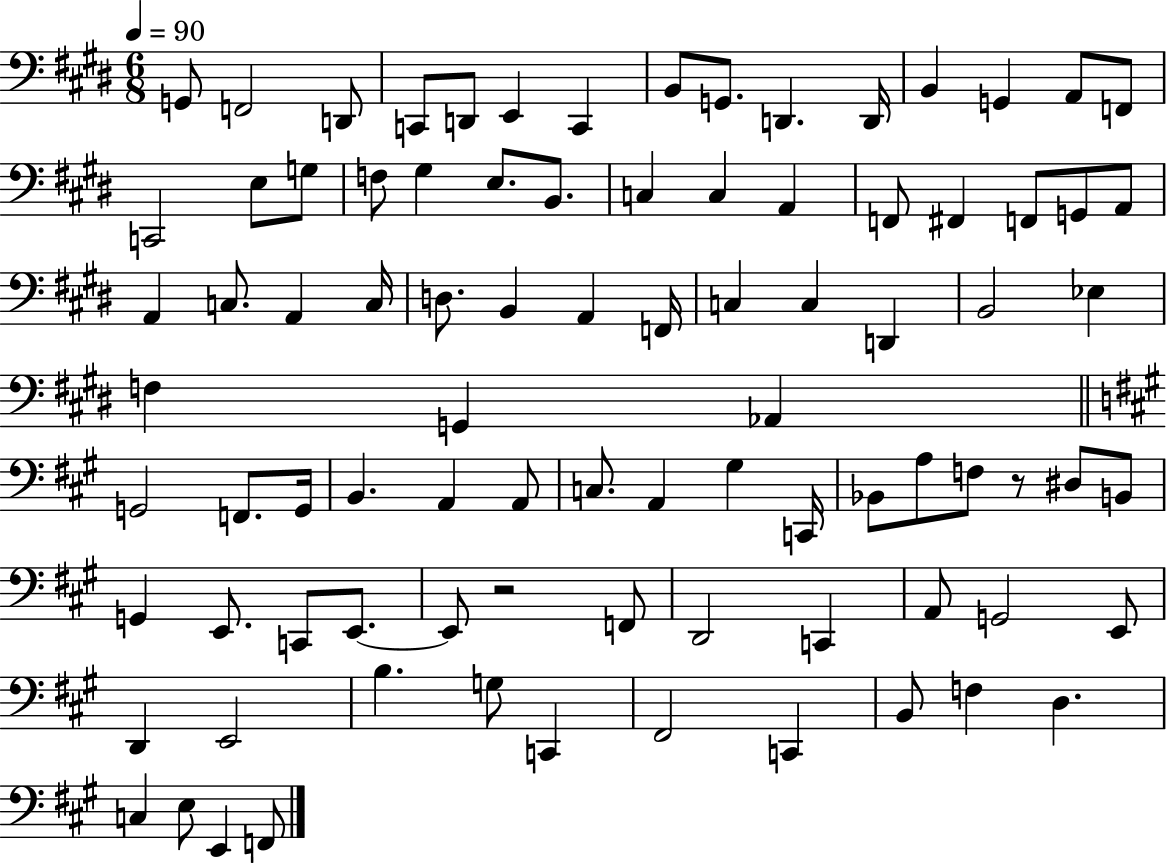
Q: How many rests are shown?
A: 2